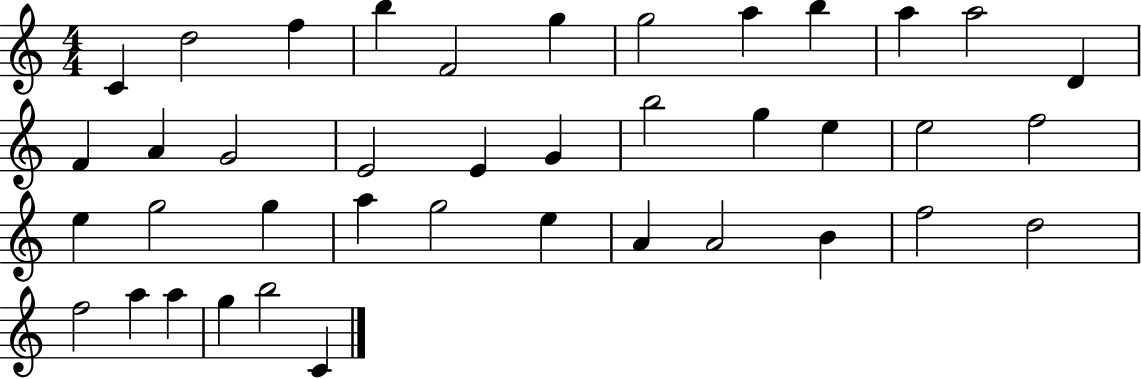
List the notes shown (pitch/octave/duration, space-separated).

C4/q D5/h F5/q B5/q F4/h G5/q G5/h A5/q B5/q A5/q A5/h D4/q F4/q A4/q G4/h E4/h E4/q G4/q B5/h G5/q E5/q E5/h F5/h E5/q G5/h G5/q A5/q G5/h E5/q A4/q A4/h B4/q F5/h D5/h F5/h A5/q A5/q G5/q B5/h C4/q